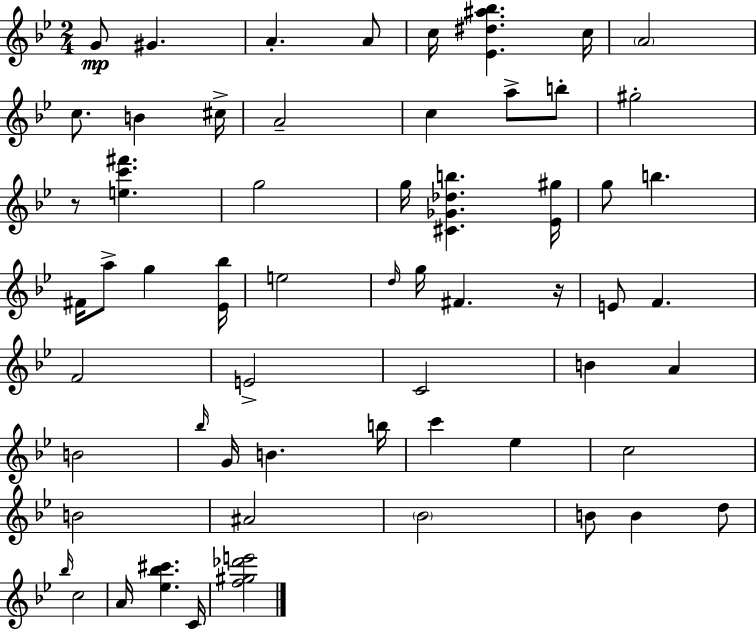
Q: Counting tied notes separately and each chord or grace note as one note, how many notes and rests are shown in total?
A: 60